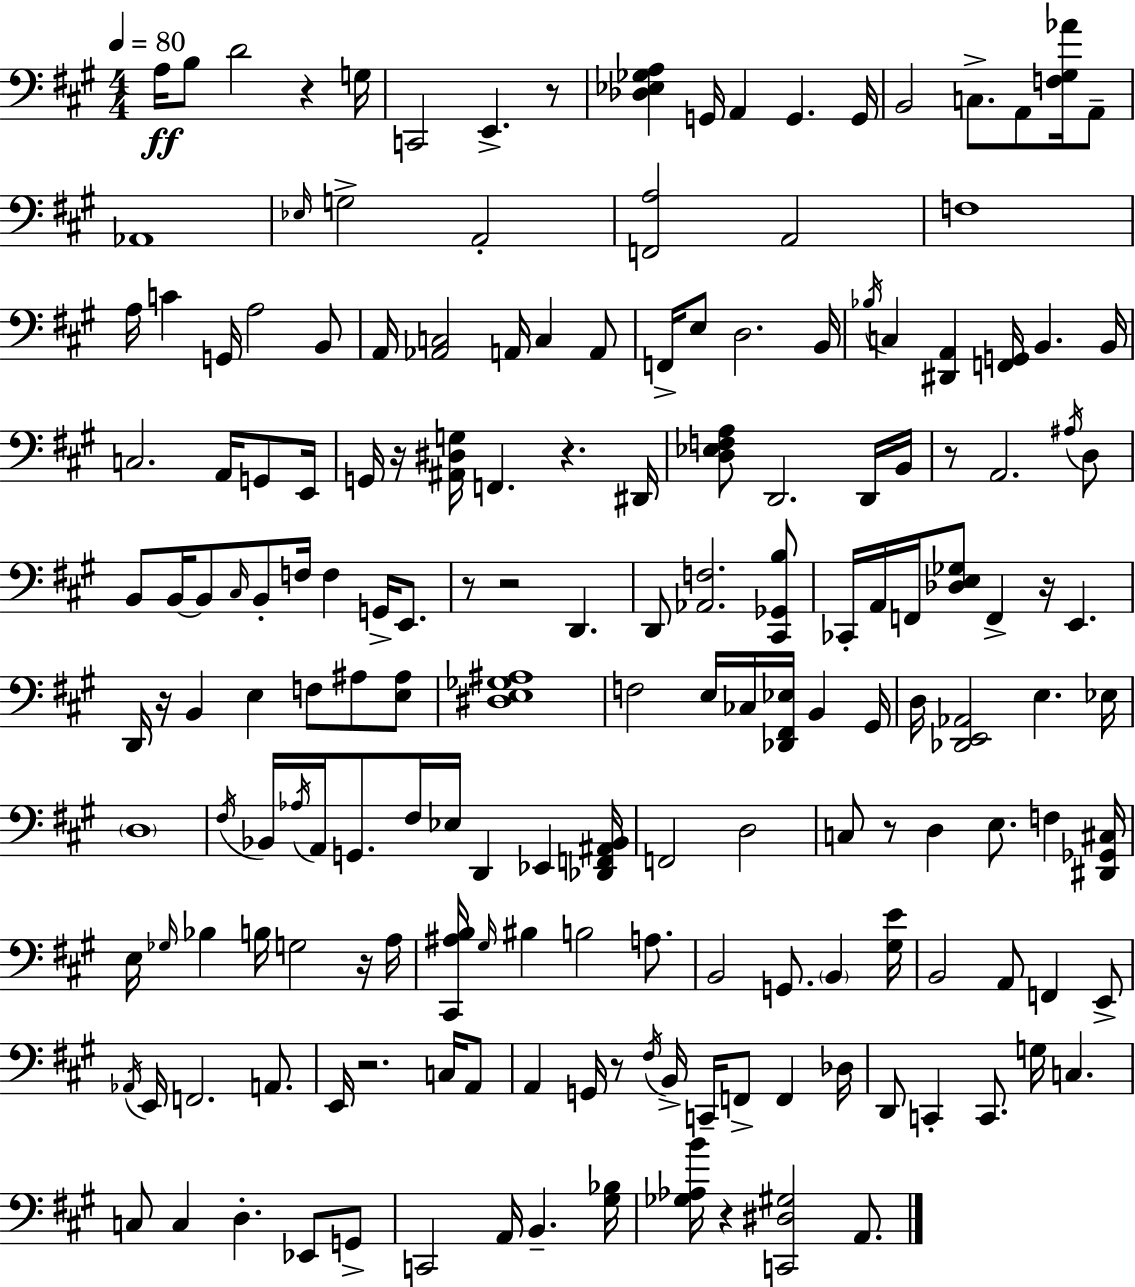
A3/s B3/e D4/h R/q G3/s C2/h E2/q. R/e [Db3,Eb3,Gb3,A3]/q G2/s A2/q G2/q. G2/s B2/h C3/e. A2/e [F3,G#3,Ab4]/s A2/e Ab2/w {Eb3/s} G3/h A2/h [F2,A3]/h A2/h F3/w A3/s C4/q G2/s A3/h B2/e A2/s [Ab2,C3]/h A2/s C3/q A2/e F2/s E3/e D3/h. B2/s {Bb3/s} C3/q [D#2,A2]/q [F2,G2]/s B2/q. B2/s C3/h. A2/s G2/e E2/s G2/s R/s [A#2,D#3,G3]/s F2/q. R/q. D#2/s [D3,Eb3,F3,A3]/e D2/h. D2/s B2/s R/e A2/h. {A#3/s} D3/e B2/e B2/s B2/e {C#3/s} B2/e F3/s F3/q G2/s E2/e. R/e R/h D2/q. D2/e [Ab2,F3]/h. [C#2,Gb2,B3]/e Cb2/s A2/s F2/s [Db3,E3,Gb3]/e F2/q R/s E2/q. D2/s R/s B2/q E3/q F3/e A#3/e [E3,A#3]/e [D#3,E3,Gb3,A#3]/w F3/h E3/s Cb3/s [Db2,F#2,Eb3]/s B2/q G#2/s D3/s [Db2,E2,Ab2]/h E3/q. Eb3/s D3/w {F#3/s} Bb2/s {Ab3/s} A2/s G2/e. F#3/s Eb3/s D2/q Eb2/q [Db2,F2,A#2,Bb2]/s F2/h D3/h C3/e R/e D3/q E3/e. F3/q [D#2,Gb2,C#3]/s E3/s {Gb3/s} Bb3/q B3/s G3/h R/s A3/s [C#2,A#3,B3]/s {G#3/s} B#3/q B3/h A3/e. B2/h G2/e. B2/q [G#3,E4]/s B2/h A2/e F2/q E2/e {Ab2/s} E2/s F2/h. A2/e. E2/s R/h. C3/s A2/e A2/q G2/s R/e {F#3/s} B2/s C2/s F2/e F2/q Db3/s D2/e C2/q C2/e. G3/s C3/q. C3/e C3/q D3/q. Eb2/e G2/e C2/h A2/s B2/q. [G#3,Bb3]/s [Gb3,Ab3,B4]/s R/q [C2,D#3,G#3]/h A2/e.